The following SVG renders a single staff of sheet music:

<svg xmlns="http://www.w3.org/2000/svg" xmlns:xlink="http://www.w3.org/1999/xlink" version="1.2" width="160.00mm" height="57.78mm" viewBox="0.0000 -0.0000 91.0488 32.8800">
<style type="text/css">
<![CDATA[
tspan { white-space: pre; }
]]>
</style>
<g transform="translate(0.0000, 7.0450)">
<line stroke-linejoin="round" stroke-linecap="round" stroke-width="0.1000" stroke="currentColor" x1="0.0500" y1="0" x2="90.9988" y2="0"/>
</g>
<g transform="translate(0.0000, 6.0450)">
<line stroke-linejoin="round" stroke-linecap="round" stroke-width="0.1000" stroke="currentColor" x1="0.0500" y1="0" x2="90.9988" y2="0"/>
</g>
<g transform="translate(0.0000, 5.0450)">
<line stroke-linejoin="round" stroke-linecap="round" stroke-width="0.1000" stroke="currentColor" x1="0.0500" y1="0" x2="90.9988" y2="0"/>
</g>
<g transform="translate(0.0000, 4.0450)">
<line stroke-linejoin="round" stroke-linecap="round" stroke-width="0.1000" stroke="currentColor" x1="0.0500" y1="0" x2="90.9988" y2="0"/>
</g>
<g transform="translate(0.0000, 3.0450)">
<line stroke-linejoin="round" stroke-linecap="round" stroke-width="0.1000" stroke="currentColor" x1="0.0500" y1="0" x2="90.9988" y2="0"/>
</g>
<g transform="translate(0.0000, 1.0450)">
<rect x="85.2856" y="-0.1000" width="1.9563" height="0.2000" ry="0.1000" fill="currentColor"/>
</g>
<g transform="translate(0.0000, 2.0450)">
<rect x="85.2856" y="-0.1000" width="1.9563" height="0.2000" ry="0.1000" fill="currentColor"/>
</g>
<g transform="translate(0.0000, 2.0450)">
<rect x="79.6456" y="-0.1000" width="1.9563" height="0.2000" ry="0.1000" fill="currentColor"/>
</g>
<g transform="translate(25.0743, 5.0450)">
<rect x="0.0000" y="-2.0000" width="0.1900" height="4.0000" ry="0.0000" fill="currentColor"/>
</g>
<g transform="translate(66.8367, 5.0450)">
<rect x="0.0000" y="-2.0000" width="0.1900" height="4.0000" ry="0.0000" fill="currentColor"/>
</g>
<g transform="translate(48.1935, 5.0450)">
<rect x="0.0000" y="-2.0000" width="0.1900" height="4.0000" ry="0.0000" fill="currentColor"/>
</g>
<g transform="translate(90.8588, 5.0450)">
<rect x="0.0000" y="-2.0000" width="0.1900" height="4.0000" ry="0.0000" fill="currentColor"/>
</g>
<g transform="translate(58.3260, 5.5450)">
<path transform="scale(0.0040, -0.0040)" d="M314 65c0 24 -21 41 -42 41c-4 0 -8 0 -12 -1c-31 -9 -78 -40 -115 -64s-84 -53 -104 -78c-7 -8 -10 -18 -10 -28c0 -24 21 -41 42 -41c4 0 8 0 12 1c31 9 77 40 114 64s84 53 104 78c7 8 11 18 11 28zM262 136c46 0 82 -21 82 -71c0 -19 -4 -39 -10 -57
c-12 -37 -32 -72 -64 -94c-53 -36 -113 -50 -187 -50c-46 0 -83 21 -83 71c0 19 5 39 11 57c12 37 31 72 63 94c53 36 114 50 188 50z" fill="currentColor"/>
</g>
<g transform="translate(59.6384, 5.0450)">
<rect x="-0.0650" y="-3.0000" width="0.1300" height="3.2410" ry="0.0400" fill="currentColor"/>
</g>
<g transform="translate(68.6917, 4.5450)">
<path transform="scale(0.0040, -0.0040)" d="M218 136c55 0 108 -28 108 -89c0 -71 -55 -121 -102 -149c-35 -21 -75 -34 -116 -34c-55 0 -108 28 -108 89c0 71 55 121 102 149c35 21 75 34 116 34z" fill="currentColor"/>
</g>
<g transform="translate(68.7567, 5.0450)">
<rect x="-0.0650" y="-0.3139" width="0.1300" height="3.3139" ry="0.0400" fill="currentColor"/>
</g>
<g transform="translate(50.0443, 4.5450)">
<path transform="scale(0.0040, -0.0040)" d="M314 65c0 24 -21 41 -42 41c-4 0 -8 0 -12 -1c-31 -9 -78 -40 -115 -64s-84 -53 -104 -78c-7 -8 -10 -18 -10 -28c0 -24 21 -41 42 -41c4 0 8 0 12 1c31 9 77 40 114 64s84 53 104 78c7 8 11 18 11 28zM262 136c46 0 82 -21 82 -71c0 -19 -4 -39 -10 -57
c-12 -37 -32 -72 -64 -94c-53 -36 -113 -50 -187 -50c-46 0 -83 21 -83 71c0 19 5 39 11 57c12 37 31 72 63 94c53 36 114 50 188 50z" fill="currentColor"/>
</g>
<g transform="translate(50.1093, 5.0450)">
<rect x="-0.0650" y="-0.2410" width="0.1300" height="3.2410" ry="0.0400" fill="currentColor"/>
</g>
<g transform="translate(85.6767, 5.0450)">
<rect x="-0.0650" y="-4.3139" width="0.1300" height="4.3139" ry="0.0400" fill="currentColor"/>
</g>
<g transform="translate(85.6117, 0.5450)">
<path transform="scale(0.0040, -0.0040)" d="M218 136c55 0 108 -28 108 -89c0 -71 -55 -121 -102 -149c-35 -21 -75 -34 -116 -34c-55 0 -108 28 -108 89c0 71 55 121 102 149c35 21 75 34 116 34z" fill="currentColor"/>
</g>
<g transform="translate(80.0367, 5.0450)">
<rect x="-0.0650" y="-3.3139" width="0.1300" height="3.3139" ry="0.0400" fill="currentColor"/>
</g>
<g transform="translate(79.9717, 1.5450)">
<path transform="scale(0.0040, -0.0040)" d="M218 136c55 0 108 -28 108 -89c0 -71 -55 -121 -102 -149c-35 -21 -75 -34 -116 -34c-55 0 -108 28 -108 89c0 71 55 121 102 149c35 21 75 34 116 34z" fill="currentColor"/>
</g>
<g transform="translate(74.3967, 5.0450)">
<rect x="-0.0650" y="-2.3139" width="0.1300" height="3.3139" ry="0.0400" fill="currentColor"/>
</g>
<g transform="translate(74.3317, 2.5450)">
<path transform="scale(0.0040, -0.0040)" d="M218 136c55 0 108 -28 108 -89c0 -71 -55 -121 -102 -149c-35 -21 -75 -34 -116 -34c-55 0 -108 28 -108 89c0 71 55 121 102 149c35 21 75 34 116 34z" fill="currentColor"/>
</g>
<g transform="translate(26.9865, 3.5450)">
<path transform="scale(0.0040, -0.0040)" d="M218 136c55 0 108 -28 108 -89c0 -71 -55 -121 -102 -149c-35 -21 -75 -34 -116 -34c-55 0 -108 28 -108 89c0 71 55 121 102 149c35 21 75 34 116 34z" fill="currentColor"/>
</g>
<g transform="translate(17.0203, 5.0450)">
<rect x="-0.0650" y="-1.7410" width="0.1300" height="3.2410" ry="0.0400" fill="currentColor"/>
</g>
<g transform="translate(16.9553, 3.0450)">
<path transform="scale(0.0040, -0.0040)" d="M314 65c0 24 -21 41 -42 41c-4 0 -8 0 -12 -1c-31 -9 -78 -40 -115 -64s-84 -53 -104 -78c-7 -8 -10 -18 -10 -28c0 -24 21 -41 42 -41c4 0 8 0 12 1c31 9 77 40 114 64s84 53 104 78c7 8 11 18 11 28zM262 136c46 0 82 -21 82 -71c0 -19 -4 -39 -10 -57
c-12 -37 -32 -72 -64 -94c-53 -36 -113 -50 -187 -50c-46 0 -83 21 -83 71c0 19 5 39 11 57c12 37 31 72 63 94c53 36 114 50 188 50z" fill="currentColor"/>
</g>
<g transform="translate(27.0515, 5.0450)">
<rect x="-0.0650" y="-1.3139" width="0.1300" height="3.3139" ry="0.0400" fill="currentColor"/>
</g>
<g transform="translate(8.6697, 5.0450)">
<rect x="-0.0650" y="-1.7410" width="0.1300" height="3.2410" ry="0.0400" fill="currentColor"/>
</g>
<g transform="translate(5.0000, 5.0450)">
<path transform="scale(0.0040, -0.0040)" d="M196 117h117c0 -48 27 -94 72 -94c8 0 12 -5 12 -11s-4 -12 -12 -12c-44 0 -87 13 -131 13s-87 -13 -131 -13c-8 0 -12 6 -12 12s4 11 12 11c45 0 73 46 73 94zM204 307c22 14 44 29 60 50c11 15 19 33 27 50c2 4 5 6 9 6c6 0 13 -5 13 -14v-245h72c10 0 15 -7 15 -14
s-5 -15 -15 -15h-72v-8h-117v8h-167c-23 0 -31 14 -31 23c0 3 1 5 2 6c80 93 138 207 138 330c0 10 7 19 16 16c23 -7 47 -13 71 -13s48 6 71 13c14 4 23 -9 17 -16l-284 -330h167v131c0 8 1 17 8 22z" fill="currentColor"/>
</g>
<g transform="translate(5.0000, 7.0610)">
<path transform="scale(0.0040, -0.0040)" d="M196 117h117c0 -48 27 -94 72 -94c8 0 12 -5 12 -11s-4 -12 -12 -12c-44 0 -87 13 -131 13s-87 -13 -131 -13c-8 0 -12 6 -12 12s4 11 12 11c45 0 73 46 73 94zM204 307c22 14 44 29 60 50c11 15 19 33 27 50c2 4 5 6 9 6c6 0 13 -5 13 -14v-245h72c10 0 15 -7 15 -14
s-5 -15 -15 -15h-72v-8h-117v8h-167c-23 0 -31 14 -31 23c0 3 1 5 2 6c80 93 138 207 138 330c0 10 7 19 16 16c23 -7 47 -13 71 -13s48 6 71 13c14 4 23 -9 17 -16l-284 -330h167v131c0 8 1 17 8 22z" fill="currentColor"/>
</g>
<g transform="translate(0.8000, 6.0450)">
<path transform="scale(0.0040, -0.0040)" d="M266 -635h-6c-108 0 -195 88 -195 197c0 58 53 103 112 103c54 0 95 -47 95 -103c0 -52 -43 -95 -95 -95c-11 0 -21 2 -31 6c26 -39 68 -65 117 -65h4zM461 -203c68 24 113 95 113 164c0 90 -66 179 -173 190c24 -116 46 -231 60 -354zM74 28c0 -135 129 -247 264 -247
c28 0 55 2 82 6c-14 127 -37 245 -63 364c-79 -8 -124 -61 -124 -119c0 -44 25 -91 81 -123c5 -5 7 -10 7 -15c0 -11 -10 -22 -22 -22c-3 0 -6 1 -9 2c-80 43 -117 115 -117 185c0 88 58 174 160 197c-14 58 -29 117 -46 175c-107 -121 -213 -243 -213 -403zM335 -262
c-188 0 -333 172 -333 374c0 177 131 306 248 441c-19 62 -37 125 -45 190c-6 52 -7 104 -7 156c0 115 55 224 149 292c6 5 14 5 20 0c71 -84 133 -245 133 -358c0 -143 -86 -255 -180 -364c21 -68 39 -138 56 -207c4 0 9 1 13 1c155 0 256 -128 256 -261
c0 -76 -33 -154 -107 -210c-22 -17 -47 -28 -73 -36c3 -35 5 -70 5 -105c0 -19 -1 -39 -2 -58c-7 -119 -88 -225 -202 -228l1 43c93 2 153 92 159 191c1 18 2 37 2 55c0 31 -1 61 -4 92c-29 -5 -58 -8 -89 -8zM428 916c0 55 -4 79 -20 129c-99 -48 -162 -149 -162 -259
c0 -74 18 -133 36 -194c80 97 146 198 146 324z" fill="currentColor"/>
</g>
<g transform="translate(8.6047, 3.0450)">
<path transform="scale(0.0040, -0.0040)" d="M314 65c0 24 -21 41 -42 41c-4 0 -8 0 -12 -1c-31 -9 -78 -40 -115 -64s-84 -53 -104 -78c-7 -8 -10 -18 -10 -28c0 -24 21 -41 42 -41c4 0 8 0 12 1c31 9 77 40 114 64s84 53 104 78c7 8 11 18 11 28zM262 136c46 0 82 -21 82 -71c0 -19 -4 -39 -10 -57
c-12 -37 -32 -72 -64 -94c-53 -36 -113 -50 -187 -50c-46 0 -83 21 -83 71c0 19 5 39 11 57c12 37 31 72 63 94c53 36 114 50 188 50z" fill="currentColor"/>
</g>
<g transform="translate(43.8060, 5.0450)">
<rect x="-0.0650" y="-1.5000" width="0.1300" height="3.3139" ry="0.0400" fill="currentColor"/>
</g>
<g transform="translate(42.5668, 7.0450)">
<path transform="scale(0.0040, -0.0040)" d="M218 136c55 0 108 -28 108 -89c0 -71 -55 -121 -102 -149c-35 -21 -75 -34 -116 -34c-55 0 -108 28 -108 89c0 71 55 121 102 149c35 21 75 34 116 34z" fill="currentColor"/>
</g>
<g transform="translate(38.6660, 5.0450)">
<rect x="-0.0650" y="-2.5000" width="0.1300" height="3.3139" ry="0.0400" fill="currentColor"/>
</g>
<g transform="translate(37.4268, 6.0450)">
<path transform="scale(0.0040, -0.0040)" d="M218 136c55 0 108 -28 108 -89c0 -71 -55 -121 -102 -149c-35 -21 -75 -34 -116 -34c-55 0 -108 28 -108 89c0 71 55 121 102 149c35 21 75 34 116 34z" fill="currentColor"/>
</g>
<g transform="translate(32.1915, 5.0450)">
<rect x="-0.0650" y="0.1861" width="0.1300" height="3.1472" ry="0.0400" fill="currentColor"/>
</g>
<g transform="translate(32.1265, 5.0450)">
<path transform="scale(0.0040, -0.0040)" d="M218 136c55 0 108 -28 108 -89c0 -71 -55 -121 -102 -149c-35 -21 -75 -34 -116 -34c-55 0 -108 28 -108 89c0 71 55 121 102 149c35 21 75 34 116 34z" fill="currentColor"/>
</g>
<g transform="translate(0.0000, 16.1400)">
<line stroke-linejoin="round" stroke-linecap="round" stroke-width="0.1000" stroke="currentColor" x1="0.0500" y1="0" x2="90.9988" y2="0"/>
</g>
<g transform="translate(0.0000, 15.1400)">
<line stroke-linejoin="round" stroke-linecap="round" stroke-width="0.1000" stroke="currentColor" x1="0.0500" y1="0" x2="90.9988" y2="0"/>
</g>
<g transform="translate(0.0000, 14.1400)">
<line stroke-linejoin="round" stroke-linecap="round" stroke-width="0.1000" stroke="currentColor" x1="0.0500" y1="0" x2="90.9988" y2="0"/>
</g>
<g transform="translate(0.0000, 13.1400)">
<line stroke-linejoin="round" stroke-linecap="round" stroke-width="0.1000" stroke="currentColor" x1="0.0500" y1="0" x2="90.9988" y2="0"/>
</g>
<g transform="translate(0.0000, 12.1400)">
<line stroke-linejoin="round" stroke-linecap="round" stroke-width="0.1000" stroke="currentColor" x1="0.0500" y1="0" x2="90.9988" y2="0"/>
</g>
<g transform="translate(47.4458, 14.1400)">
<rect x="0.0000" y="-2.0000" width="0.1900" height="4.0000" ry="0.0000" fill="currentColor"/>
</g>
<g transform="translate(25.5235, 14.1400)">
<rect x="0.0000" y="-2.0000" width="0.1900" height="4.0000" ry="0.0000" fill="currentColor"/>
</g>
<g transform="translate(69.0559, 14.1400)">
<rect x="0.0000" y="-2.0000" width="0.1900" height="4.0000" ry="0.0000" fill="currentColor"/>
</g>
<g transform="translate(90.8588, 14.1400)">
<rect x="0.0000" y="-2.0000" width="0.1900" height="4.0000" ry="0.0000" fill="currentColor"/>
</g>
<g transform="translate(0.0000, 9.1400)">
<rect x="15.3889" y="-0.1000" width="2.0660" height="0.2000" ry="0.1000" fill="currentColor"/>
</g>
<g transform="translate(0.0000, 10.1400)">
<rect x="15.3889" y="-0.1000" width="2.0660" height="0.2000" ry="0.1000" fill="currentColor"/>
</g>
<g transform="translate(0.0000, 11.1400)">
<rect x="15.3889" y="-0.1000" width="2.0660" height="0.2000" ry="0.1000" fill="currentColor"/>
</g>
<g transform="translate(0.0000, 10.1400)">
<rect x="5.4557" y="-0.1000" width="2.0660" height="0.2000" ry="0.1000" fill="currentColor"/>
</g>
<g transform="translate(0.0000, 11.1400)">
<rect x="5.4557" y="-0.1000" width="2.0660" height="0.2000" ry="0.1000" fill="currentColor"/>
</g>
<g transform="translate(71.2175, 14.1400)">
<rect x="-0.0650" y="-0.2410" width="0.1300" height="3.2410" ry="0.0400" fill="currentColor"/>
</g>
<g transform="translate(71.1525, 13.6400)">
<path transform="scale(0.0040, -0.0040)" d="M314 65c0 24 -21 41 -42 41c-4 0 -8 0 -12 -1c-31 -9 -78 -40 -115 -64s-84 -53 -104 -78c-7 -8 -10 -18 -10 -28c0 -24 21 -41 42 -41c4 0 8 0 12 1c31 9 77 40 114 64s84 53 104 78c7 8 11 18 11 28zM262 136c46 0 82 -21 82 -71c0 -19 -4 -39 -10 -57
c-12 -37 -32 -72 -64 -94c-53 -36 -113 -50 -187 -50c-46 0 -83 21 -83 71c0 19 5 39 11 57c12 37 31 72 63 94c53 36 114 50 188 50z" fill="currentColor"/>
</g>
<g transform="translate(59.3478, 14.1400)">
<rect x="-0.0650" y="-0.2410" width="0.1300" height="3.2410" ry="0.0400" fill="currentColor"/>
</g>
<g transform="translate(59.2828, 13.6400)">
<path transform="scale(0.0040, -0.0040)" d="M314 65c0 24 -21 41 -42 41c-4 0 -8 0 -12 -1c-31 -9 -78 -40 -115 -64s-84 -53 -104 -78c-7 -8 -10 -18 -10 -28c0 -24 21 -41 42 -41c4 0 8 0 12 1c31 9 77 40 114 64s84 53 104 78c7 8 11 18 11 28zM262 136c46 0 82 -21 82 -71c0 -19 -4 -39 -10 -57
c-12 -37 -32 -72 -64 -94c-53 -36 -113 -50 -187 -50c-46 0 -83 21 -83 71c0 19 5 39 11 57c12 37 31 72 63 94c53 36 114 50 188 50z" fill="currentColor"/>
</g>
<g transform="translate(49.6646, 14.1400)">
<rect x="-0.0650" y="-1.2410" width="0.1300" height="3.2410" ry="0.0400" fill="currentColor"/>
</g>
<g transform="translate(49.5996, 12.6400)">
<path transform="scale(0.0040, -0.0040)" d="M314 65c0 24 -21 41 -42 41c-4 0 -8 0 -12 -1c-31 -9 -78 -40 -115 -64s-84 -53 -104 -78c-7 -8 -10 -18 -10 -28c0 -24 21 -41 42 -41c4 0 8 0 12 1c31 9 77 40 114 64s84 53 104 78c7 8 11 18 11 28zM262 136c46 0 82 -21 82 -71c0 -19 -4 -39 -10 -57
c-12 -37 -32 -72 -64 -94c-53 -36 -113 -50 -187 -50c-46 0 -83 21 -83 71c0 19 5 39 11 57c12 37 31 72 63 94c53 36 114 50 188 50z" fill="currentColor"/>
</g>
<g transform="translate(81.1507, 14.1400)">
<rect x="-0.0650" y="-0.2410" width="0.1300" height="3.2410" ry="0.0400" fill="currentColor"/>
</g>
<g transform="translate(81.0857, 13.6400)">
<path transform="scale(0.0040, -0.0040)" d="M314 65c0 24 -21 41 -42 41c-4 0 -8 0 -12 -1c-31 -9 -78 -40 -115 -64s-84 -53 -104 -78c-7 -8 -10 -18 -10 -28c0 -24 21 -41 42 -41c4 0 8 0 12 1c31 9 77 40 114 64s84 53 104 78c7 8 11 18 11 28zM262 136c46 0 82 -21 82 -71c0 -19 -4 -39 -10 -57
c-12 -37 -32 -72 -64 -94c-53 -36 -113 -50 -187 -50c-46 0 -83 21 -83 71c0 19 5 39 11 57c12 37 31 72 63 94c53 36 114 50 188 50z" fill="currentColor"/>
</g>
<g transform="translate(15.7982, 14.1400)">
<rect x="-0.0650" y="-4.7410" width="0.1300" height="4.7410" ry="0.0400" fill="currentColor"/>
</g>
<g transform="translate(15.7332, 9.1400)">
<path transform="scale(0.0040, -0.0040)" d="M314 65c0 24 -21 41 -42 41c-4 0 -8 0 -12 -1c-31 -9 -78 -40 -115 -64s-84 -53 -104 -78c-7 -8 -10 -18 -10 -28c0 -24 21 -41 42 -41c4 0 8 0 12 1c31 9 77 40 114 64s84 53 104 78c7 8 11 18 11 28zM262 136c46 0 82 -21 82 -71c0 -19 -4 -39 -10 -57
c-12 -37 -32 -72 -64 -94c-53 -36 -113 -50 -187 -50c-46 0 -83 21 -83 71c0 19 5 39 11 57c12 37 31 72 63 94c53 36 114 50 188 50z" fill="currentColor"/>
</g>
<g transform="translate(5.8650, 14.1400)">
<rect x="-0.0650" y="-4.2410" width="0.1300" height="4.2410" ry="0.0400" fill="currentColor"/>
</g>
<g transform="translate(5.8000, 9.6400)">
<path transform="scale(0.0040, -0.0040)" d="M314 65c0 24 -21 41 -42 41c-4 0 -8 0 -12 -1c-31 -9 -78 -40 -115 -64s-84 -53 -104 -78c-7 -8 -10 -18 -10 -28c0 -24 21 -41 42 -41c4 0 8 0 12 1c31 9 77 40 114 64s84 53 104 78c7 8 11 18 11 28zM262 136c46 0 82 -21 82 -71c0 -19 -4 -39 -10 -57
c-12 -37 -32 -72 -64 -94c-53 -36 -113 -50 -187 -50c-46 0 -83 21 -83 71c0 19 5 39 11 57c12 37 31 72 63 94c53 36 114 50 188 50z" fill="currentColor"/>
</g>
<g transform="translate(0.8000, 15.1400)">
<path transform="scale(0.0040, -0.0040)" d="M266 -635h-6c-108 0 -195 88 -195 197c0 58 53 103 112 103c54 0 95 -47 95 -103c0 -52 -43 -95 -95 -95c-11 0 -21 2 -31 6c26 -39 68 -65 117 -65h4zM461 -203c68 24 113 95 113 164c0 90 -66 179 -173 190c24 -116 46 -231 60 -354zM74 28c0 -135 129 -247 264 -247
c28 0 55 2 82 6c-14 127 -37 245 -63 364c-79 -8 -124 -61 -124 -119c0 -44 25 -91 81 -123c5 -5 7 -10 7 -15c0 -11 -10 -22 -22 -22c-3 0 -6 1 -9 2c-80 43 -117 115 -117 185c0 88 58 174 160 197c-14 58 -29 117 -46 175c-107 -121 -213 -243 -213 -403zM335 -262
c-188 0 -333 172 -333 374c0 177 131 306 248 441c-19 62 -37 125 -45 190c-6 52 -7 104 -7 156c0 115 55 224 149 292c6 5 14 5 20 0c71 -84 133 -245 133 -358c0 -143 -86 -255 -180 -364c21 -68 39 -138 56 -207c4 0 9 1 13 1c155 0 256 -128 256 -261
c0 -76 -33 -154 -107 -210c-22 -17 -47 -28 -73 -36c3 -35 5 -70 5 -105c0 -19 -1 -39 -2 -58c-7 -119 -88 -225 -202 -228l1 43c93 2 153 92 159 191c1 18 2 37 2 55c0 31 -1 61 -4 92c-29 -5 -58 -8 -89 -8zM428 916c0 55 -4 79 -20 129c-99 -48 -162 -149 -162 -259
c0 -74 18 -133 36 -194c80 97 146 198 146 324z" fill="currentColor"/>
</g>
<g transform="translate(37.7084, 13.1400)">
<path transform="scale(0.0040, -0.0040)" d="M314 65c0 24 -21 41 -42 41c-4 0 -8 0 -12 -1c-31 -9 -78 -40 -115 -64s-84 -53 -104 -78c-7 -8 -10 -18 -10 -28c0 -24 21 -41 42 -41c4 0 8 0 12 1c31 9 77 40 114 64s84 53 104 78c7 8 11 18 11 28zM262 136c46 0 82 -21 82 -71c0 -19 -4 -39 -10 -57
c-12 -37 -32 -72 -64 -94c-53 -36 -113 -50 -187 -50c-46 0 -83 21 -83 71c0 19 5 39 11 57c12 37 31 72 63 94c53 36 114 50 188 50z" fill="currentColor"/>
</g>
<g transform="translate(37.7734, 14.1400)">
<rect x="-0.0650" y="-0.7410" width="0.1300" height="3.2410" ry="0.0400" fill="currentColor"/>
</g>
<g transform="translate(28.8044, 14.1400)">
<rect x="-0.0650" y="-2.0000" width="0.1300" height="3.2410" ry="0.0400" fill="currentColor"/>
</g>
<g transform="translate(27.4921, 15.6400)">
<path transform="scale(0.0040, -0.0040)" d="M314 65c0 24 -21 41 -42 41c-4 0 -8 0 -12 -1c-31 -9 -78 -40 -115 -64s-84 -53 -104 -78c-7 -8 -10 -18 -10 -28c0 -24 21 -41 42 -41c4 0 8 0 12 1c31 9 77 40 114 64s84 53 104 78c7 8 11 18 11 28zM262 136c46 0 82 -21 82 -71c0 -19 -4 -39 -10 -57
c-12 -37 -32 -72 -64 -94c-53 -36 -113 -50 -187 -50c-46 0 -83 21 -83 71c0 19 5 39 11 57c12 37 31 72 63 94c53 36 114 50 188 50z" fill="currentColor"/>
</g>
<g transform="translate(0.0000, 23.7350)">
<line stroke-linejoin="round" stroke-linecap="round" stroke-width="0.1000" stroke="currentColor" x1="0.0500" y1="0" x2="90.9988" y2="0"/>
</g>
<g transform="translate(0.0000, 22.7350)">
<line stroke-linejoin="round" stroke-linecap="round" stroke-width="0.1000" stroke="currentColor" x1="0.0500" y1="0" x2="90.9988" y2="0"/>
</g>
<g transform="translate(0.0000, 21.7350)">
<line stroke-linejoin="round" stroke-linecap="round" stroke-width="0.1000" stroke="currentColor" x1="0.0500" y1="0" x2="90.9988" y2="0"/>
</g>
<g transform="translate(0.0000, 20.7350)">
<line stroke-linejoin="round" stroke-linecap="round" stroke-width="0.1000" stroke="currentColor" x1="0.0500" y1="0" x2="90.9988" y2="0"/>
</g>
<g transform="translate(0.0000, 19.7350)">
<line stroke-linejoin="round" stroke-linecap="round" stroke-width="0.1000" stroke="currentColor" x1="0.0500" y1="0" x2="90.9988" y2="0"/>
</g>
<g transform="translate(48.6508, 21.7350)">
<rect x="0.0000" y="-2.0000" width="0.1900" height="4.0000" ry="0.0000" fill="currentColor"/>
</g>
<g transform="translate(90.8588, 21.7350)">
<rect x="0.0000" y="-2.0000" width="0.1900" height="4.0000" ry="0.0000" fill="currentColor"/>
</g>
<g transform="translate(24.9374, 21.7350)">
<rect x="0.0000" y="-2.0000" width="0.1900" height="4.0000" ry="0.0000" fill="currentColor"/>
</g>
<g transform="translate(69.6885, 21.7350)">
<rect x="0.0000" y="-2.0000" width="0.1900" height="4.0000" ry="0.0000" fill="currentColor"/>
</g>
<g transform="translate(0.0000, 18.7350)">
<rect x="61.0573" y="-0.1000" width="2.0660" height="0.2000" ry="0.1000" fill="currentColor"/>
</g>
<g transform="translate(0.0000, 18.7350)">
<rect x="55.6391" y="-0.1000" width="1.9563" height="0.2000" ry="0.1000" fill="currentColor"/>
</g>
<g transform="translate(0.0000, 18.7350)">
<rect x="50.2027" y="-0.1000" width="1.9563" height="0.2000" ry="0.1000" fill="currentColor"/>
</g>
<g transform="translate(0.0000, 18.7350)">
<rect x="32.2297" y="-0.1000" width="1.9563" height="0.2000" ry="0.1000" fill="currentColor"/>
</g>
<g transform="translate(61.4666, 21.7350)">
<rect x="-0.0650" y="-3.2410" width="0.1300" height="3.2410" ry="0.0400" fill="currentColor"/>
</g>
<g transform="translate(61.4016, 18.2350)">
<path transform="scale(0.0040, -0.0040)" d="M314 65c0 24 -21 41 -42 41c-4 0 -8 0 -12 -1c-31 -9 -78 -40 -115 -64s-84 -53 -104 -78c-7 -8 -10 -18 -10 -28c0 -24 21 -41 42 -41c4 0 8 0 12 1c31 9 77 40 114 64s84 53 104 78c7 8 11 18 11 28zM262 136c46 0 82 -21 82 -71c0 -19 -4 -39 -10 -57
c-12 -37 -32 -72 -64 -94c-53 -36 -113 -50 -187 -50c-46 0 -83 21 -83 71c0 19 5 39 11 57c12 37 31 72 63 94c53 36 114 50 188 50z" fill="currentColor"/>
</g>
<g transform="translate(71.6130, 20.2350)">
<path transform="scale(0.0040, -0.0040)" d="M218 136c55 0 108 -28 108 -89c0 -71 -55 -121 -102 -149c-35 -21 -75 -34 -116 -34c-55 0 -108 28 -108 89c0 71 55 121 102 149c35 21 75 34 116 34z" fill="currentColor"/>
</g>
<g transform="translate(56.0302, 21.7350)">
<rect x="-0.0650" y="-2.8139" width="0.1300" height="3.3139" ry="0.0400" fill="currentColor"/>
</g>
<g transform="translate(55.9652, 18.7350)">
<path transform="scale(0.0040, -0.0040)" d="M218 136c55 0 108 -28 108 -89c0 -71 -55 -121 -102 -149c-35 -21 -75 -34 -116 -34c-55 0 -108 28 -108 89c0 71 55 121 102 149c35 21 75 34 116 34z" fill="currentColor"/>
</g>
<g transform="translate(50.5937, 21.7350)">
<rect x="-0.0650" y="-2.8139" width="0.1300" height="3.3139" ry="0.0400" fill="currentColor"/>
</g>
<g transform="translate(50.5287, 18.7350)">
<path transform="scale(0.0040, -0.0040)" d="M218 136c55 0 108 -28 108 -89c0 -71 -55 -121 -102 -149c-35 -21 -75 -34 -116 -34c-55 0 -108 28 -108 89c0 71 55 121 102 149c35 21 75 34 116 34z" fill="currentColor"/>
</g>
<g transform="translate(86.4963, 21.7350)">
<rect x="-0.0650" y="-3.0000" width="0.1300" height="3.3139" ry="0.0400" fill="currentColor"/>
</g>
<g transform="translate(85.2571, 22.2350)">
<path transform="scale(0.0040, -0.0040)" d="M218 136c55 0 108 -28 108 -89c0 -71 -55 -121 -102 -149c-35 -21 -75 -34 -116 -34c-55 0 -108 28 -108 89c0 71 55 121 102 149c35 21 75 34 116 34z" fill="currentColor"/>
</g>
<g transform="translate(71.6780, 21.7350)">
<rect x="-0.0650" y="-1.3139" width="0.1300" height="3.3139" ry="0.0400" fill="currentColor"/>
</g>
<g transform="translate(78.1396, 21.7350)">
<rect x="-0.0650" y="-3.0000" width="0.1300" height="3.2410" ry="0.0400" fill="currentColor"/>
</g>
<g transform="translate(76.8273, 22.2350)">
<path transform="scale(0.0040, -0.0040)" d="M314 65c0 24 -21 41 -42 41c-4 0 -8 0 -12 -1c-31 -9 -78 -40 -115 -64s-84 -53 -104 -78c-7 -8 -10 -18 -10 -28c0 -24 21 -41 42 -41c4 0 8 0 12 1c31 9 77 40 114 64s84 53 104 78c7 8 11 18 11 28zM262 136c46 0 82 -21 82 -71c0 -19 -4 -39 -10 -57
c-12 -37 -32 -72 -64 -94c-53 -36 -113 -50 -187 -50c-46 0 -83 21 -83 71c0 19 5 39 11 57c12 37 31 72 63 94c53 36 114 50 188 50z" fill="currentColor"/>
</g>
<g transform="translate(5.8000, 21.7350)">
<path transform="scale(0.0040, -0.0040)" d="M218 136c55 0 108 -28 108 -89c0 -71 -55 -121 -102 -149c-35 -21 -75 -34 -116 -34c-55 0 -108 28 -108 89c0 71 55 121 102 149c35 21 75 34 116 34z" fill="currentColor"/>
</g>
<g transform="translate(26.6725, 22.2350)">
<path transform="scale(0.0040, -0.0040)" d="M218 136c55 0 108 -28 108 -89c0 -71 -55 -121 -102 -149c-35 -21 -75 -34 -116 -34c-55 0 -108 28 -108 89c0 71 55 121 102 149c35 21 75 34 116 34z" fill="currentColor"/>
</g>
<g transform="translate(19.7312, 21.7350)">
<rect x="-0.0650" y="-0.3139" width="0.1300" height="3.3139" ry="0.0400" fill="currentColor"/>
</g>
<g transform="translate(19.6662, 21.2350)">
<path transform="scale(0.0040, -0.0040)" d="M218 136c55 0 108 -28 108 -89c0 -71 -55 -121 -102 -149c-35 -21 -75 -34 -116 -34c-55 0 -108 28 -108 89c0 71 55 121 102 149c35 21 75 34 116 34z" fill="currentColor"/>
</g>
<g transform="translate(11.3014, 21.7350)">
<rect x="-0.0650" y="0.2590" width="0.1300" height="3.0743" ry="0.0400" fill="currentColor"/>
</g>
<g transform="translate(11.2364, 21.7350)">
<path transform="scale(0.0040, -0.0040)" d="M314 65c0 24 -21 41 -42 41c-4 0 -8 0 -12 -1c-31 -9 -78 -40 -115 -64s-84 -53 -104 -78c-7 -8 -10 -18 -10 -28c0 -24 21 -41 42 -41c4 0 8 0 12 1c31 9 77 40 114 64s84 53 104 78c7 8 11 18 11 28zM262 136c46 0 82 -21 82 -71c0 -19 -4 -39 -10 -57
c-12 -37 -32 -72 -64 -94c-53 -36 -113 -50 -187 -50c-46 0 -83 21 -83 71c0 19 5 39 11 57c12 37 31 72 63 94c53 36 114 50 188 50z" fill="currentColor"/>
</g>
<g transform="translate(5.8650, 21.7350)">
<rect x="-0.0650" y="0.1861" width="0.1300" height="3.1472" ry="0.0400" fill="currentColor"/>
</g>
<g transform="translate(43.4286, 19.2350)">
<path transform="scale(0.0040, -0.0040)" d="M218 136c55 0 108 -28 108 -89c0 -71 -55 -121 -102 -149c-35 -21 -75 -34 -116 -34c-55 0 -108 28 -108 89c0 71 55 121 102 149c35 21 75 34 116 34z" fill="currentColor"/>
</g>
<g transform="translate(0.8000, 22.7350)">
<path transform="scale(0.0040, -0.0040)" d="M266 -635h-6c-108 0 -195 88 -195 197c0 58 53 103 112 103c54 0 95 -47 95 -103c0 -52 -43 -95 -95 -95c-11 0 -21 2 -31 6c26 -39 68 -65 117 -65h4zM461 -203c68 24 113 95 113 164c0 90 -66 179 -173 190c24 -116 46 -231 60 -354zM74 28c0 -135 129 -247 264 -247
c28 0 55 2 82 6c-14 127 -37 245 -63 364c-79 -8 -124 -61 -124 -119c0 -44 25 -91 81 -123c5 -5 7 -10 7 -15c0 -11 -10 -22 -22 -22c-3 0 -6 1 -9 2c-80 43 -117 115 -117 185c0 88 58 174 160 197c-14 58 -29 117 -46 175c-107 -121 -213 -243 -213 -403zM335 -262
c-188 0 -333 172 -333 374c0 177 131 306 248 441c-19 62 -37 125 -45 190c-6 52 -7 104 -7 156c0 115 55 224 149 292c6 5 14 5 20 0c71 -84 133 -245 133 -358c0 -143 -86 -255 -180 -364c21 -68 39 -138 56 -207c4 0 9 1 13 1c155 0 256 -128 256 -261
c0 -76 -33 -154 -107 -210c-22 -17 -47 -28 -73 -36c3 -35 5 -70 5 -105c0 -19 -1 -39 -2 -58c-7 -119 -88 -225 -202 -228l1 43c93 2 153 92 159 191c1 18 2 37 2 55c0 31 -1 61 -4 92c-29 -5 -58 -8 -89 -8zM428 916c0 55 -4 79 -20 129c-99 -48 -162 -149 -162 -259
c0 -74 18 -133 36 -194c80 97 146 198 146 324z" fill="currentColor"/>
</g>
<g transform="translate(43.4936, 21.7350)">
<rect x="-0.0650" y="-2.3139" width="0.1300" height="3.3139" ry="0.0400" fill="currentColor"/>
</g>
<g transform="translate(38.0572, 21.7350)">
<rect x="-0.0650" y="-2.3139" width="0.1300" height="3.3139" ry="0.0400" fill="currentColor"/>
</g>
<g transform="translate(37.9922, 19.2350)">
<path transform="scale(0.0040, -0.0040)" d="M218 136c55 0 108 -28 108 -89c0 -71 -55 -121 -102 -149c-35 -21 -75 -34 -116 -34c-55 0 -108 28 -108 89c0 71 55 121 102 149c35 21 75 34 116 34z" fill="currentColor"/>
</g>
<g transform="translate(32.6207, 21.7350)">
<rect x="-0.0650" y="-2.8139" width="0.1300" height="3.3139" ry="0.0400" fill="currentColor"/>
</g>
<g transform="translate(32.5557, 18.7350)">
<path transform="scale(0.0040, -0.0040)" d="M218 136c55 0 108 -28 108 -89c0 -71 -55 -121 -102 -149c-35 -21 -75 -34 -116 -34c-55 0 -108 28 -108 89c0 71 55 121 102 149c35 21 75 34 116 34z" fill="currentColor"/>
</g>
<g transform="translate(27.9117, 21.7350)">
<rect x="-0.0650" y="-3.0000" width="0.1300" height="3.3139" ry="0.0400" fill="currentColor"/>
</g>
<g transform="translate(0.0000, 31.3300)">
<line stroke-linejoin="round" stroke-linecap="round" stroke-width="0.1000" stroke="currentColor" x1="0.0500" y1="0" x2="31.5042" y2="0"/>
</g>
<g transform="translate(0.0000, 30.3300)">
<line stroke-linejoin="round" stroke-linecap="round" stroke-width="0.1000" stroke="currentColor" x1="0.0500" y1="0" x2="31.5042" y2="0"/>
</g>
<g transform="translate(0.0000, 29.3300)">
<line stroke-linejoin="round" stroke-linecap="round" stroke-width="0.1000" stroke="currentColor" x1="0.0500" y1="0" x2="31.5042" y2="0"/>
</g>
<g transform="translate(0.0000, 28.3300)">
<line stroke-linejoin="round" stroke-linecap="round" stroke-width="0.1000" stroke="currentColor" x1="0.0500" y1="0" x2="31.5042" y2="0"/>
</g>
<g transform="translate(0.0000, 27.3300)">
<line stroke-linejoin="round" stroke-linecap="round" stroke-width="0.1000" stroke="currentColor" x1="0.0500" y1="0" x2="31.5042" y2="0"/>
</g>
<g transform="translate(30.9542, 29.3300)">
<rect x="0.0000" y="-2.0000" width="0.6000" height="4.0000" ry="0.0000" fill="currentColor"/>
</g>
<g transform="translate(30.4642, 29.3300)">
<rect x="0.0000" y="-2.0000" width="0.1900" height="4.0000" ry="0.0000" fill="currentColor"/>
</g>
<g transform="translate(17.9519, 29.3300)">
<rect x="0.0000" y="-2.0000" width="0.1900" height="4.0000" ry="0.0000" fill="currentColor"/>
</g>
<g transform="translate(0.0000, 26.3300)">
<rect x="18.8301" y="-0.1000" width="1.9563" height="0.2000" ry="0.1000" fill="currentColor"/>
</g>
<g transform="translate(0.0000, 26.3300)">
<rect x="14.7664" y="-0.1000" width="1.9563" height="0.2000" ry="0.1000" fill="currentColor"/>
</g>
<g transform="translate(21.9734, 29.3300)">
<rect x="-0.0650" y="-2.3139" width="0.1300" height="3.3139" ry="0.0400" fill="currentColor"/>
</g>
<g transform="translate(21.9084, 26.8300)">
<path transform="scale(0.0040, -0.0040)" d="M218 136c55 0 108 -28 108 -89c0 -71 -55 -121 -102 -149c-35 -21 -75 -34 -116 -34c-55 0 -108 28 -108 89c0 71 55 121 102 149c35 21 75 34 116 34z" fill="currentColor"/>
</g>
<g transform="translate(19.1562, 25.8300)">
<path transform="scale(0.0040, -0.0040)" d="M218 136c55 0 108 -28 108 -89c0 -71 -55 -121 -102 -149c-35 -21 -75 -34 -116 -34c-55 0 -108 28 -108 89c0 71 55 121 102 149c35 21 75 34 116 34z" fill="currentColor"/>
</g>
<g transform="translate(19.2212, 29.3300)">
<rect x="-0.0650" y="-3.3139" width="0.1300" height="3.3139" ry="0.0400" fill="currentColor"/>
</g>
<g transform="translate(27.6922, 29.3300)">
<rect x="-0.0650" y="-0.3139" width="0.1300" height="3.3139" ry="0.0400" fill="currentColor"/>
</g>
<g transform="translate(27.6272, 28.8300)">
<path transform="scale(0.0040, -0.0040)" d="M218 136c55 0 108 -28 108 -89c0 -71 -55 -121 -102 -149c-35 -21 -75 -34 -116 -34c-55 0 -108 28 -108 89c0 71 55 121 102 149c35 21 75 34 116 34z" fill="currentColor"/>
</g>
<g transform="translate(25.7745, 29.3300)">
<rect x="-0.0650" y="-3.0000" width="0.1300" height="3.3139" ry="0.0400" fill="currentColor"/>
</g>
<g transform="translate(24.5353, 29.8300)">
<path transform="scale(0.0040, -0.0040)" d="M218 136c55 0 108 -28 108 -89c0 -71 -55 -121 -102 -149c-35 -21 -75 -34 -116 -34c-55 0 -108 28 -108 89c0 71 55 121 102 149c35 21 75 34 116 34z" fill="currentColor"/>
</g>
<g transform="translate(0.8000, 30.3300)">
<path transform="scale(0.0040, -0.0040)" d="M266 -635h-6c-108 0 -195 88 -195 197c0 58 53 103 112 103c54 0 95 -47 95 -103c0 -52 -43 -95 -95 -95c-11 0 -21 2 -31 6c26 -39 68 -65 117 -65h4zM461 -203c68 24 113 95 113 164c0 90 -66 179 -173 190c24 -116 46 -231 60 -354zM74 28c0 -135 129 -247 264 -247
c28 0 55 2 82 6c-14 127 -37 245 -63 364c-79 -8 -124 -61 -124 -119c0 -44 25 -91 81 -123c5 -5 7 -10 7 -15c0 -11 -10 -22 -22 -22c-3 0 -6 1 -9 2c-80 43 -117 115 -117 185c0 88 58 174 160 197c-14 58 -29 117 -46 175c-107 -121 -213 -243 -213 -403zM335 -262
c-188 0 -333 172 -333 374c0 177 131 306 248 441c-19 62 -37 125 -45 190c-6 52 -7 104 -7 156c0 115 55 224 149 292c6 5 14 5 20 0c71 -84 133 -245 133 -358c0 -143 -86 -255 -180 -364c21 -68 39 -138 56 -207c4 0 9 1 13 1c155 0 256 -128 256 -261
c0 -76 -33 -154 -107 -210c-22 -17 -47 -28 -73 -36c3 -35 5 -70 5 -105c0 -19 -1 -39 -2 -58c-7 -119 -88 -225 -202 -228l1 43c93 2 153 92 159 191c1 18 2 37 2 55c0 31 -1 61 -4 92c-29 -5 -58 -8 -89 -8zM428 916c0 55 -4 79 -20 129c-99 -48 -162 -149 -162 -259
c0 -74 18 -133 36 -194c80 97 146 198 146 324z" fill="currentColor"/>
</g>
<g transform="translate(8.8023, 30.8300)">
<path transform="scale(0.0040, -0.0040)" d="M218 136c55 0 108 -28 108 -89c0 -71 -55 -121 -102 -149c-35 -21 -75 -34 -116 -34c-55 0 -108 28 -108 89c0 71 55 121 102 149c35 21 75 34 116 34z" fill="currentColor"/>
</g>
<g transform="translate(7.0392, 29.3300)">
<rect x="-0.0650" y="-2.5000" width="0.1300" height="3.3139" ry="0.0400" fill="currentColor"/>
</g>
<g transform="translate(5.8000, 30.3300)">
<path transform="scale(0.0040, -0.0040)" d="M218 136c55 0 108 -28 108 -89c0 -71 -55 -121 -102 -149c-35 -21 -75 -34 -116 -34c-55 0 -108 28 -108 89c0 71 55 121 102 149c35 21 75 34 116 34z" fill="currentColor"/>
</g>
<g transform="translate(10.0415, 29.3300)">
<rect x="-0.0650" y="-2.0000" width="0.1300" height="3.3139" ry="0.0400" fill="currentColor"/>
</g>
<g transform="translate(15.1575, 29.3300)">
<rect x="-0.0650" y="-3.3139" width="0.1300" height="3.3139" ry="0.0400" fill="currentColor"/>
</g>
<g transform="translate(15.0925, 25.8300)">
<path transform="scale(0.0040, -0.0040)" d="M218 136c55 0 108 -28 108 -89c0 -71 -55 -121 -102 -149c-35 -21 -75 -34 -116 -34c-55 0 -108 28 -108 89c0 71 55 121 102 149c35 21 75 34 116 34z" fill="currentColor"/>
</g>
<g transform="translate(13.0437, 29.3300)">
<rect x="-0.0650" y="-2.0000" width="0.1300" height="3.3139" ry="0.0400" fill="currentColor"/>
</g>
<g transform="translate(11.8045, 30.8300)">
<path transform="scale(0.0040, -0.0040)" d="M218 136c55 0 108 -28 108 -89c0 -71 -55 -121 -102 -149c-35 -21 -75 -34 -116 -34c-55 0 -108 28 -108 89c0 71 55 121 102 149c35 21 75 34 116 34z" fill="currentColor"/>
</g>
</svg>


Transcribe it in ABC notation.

X:1
T:
M:4/4
L:1/8
K:C
f4 f4 | e2 B2 G2 E2 | c4 A4 | c2 g2 b2 d'2 |
d'4 e'4 | F4 d4 | e4 c4 | c4 c4 |
B2 B4 c2 | A2 a2 g2 g2 | a2 a2 b4 | e2 A4 A2 |
G2 F2 F2 b2 | b2 g2 A2 c2 |]